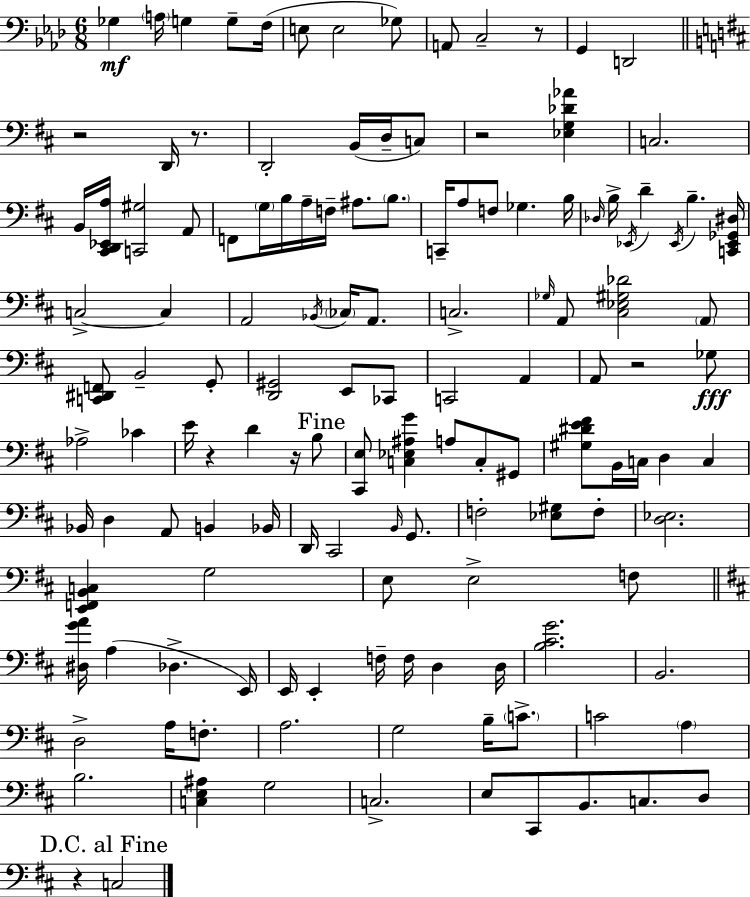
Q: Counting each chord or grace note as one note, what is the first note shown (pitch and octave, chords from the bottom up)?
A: Gb3